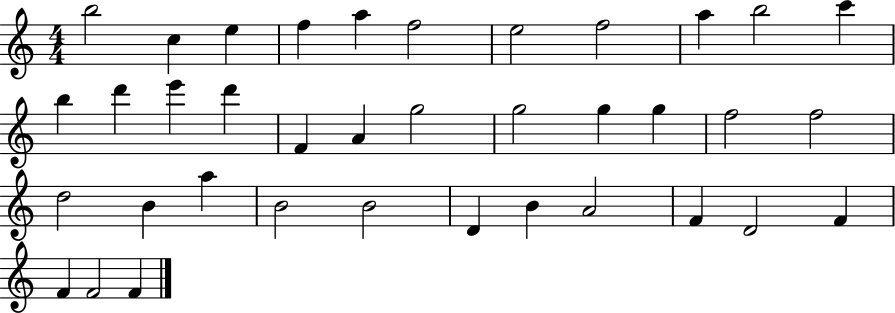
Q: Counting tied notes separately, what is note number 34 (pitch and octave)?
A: F4